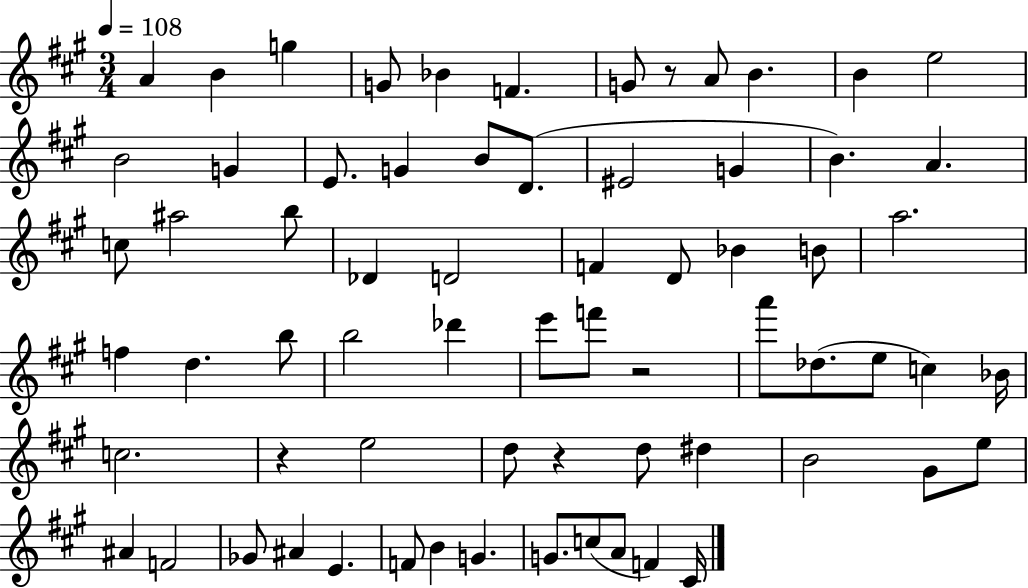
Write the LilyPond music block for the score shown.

{
  \clef treble
  \numericTimeSignature
  \time 3/4
  \key a \major
  \tempo 4 = 108
  a'4 b'4 g''4 | g'8 bes'4 f'4. | g'8 r8 a'8 b'4. | b'4 e''2 | \break b'2 g'4 | e'8. g'4 b'8 d'8.( | eis'2 g'4 | b'4.) a'4. | \break c''8 ais''2 b''8 | des'4 d'2 | f'4 d'8 bes'4 b'8 | a''2. | \break f''4 d''4. b''8 | b''2 des'''4 | e'''8 f'''8 r2 | a'''8 des''8.( e''8 c''4) bes'16 | \break c''2. | r4 e''2 | d''8 r4 d''8 dis''4 | b'2 gis'8 e''8 | \break ais'4 f'2 | ges'8 ais'4 e'4. | f'8 b'4 g'4. | g'8. c''8( a'8 f'4) cis'16 | \break \bar "|."
}